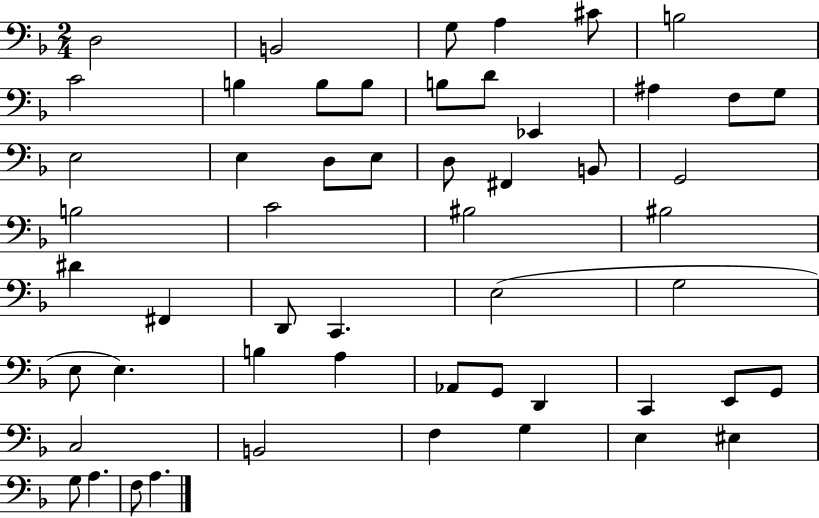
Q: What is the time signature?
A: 2/4